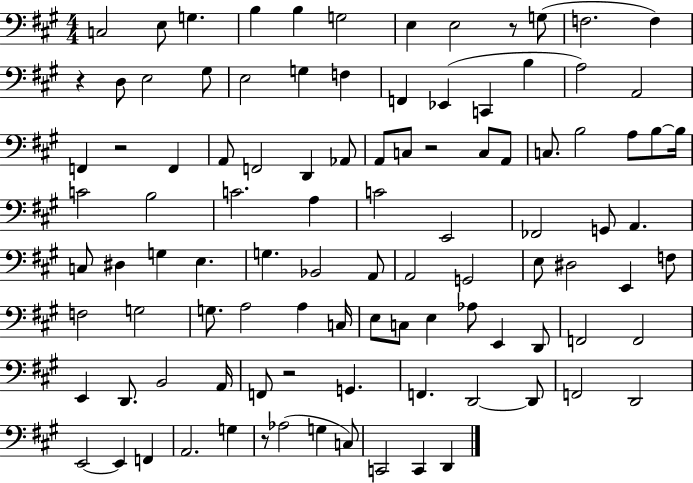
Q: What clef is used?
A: bass